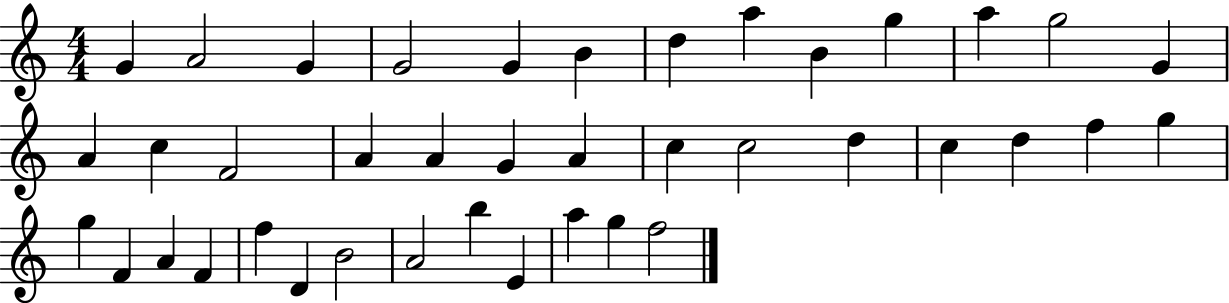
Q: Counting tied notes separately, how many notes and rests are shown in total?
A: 40